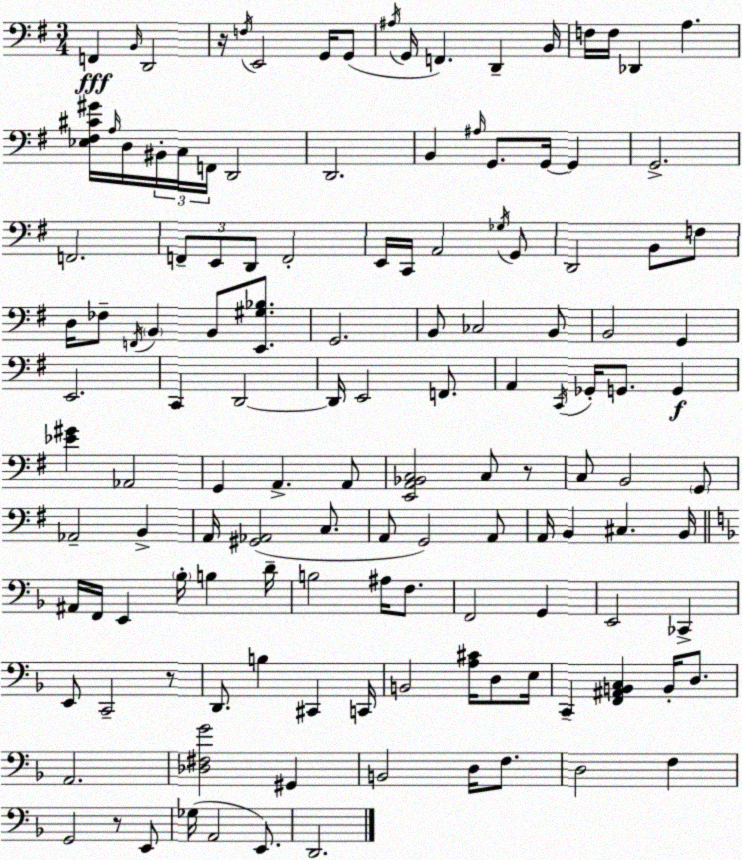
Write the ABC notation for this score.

X:1
T:
M:3/4
L:1/8
K:Em clef=bass
!fff!=F,,2 {B,,/2} D,,4 | z/2 {/=F,/2} E,,4 G,,/2 (G,, | {/^A,/2} G,,/2 =F,,3) !tenuto!D,,2 B,,/2 | =F,/2 =F,/2 _D,,2 A,3 |
[_E,F,^C^G]/2 {A,/2} D,/2 (3.^B,,/2 =C,/2 =F,,/2 D,,4 | D,,6 | B,,2 {^A,/2} G,,3/2 G,,/2- G,,2 | !accent!G,,6 |
=F,,6 | (3!tenuto!=F,, E,, D,, .=F,,4 | E,,/2 C,,/2 A,,4 {/_G,/2} =G,, | D,,4 B,, =F, |
D,/2 !tenuto!_F, {/=F,,/2} B,,2 B,, [E,,^G,_B,]3/2 | G,,6 | B,, _C,4 B,, | B,,4 G,,2 |
E,,6 | C,,2 D,,4- | D,,/2 E,,4 =F,,3/2 | A,,2 {/C,,/2} ._G,,/2 =G,,3/2 !f!=G,,2 |
[_E^G]2 _A,,4 | G,,2 !accent!A,,3 A,, | [E,,A,,_B,,C,]4 C, z | C, B,,4 G,, |
!tenuto!_A,,4 !accent!B,,2 | A,,/2 ([^G,,_A,,]4 C,3/2 | A,, G,,4) A,, | A,,/2 B,,2 ^C,3 B,,/2 ||
K:Dm clef=bass
^A,,/2 F,,/2 E,,2 .B,/2 =B,2 !tenuto!D/2 | =B,4 ^A,/2 F,3/2 | F,,4 G,,2 | E,,4 !accent!_C,,2 |
E,, !tenuto!C,,4 z | D,,3/2 =B,2 ^C,,2 =C,,/2 | =B,,4 [A,^C]/2 D, E,/2 | !tenuto!C,,2 [F,,^A,,=B,,C,]2 .=B,,/2 D,3/2 |
A,,6 | [_D,^F,G]4 ^G,,2 | =B,,4 D,/2 F,3/2 | D,4 F,2 |
G,,4 z E,, | (_G,/2 A,,4 E,,3/2) | D,,6 |]